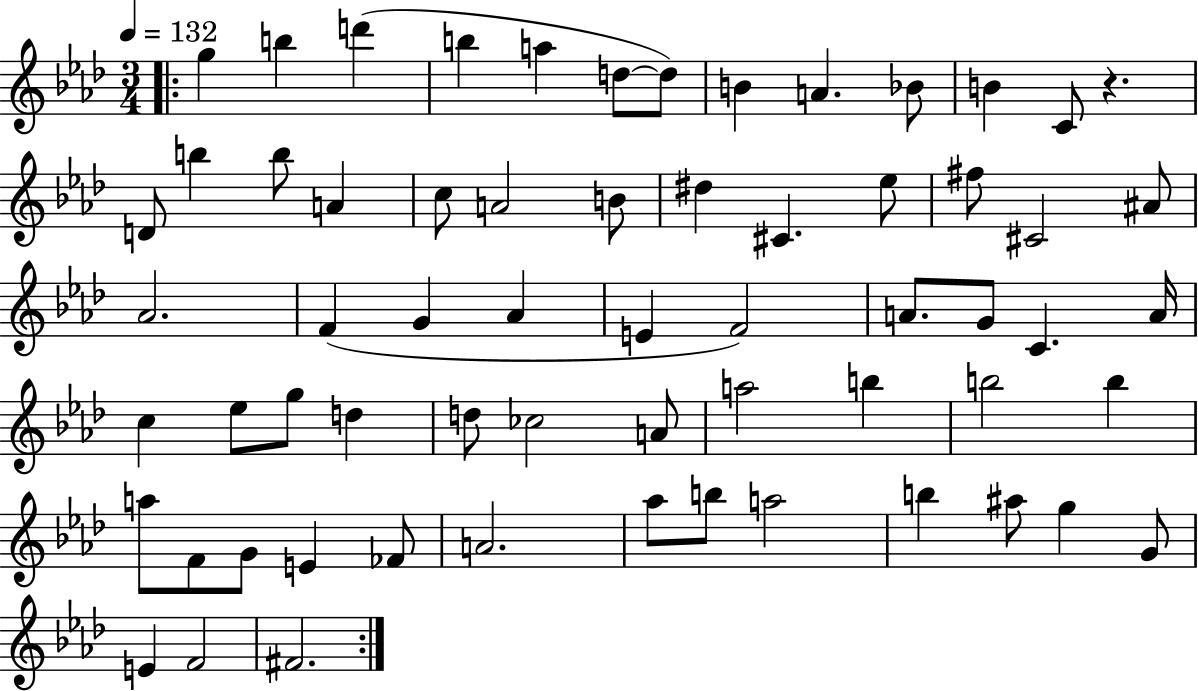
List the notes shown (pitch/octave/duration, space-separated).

G5/q B5/q D6/q B5/q A5/q D5/e D5/e B4/q A4/q. Bb4/e B4/q C4/e R/q. D4/e B5/q B5/e A4/q C5/e A4/h B4/e D#5/q C#4/q. Eb5/e F#5/e C#4/h A#4/e Ab4/h. F4/q G4/q Ab4/q E4/q F4/h A4/e. G4/e C4/q. A4/s C5/q Eb5/e G5/e D5/q D5/e Cb5/h A4/e A5/h B5/q B5/h B5/q A5/e F4/e G4/e E4/q Fb4/e A4/h. Ab5/e B5/e A5/h B5/q A#5/e G5/q G4/e E4/q F4/h F#4/h.